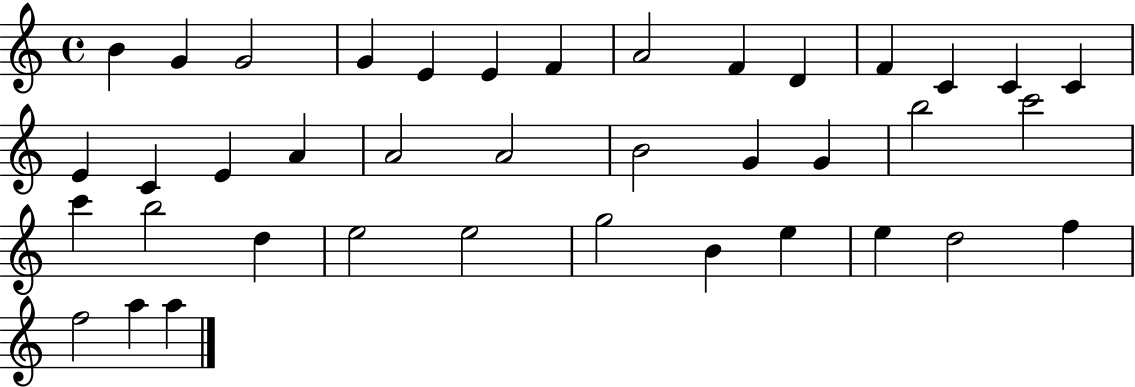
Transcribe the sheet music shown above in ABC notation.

X:1
T:
M:C
L:1/8
K:C
B2 G2 G4 | G2 E2 E2 F2 | A4 F2 D2 | F2 C2 C2 C2 |
E2 C2 E2 A2 | A4 A4 | B4 G2 G2 | b4 c'4 |
c'2 b4 d2 | e4 e4 | g4 B2 e2 | e2 d4 f2 |
f4 a2 a2 |]